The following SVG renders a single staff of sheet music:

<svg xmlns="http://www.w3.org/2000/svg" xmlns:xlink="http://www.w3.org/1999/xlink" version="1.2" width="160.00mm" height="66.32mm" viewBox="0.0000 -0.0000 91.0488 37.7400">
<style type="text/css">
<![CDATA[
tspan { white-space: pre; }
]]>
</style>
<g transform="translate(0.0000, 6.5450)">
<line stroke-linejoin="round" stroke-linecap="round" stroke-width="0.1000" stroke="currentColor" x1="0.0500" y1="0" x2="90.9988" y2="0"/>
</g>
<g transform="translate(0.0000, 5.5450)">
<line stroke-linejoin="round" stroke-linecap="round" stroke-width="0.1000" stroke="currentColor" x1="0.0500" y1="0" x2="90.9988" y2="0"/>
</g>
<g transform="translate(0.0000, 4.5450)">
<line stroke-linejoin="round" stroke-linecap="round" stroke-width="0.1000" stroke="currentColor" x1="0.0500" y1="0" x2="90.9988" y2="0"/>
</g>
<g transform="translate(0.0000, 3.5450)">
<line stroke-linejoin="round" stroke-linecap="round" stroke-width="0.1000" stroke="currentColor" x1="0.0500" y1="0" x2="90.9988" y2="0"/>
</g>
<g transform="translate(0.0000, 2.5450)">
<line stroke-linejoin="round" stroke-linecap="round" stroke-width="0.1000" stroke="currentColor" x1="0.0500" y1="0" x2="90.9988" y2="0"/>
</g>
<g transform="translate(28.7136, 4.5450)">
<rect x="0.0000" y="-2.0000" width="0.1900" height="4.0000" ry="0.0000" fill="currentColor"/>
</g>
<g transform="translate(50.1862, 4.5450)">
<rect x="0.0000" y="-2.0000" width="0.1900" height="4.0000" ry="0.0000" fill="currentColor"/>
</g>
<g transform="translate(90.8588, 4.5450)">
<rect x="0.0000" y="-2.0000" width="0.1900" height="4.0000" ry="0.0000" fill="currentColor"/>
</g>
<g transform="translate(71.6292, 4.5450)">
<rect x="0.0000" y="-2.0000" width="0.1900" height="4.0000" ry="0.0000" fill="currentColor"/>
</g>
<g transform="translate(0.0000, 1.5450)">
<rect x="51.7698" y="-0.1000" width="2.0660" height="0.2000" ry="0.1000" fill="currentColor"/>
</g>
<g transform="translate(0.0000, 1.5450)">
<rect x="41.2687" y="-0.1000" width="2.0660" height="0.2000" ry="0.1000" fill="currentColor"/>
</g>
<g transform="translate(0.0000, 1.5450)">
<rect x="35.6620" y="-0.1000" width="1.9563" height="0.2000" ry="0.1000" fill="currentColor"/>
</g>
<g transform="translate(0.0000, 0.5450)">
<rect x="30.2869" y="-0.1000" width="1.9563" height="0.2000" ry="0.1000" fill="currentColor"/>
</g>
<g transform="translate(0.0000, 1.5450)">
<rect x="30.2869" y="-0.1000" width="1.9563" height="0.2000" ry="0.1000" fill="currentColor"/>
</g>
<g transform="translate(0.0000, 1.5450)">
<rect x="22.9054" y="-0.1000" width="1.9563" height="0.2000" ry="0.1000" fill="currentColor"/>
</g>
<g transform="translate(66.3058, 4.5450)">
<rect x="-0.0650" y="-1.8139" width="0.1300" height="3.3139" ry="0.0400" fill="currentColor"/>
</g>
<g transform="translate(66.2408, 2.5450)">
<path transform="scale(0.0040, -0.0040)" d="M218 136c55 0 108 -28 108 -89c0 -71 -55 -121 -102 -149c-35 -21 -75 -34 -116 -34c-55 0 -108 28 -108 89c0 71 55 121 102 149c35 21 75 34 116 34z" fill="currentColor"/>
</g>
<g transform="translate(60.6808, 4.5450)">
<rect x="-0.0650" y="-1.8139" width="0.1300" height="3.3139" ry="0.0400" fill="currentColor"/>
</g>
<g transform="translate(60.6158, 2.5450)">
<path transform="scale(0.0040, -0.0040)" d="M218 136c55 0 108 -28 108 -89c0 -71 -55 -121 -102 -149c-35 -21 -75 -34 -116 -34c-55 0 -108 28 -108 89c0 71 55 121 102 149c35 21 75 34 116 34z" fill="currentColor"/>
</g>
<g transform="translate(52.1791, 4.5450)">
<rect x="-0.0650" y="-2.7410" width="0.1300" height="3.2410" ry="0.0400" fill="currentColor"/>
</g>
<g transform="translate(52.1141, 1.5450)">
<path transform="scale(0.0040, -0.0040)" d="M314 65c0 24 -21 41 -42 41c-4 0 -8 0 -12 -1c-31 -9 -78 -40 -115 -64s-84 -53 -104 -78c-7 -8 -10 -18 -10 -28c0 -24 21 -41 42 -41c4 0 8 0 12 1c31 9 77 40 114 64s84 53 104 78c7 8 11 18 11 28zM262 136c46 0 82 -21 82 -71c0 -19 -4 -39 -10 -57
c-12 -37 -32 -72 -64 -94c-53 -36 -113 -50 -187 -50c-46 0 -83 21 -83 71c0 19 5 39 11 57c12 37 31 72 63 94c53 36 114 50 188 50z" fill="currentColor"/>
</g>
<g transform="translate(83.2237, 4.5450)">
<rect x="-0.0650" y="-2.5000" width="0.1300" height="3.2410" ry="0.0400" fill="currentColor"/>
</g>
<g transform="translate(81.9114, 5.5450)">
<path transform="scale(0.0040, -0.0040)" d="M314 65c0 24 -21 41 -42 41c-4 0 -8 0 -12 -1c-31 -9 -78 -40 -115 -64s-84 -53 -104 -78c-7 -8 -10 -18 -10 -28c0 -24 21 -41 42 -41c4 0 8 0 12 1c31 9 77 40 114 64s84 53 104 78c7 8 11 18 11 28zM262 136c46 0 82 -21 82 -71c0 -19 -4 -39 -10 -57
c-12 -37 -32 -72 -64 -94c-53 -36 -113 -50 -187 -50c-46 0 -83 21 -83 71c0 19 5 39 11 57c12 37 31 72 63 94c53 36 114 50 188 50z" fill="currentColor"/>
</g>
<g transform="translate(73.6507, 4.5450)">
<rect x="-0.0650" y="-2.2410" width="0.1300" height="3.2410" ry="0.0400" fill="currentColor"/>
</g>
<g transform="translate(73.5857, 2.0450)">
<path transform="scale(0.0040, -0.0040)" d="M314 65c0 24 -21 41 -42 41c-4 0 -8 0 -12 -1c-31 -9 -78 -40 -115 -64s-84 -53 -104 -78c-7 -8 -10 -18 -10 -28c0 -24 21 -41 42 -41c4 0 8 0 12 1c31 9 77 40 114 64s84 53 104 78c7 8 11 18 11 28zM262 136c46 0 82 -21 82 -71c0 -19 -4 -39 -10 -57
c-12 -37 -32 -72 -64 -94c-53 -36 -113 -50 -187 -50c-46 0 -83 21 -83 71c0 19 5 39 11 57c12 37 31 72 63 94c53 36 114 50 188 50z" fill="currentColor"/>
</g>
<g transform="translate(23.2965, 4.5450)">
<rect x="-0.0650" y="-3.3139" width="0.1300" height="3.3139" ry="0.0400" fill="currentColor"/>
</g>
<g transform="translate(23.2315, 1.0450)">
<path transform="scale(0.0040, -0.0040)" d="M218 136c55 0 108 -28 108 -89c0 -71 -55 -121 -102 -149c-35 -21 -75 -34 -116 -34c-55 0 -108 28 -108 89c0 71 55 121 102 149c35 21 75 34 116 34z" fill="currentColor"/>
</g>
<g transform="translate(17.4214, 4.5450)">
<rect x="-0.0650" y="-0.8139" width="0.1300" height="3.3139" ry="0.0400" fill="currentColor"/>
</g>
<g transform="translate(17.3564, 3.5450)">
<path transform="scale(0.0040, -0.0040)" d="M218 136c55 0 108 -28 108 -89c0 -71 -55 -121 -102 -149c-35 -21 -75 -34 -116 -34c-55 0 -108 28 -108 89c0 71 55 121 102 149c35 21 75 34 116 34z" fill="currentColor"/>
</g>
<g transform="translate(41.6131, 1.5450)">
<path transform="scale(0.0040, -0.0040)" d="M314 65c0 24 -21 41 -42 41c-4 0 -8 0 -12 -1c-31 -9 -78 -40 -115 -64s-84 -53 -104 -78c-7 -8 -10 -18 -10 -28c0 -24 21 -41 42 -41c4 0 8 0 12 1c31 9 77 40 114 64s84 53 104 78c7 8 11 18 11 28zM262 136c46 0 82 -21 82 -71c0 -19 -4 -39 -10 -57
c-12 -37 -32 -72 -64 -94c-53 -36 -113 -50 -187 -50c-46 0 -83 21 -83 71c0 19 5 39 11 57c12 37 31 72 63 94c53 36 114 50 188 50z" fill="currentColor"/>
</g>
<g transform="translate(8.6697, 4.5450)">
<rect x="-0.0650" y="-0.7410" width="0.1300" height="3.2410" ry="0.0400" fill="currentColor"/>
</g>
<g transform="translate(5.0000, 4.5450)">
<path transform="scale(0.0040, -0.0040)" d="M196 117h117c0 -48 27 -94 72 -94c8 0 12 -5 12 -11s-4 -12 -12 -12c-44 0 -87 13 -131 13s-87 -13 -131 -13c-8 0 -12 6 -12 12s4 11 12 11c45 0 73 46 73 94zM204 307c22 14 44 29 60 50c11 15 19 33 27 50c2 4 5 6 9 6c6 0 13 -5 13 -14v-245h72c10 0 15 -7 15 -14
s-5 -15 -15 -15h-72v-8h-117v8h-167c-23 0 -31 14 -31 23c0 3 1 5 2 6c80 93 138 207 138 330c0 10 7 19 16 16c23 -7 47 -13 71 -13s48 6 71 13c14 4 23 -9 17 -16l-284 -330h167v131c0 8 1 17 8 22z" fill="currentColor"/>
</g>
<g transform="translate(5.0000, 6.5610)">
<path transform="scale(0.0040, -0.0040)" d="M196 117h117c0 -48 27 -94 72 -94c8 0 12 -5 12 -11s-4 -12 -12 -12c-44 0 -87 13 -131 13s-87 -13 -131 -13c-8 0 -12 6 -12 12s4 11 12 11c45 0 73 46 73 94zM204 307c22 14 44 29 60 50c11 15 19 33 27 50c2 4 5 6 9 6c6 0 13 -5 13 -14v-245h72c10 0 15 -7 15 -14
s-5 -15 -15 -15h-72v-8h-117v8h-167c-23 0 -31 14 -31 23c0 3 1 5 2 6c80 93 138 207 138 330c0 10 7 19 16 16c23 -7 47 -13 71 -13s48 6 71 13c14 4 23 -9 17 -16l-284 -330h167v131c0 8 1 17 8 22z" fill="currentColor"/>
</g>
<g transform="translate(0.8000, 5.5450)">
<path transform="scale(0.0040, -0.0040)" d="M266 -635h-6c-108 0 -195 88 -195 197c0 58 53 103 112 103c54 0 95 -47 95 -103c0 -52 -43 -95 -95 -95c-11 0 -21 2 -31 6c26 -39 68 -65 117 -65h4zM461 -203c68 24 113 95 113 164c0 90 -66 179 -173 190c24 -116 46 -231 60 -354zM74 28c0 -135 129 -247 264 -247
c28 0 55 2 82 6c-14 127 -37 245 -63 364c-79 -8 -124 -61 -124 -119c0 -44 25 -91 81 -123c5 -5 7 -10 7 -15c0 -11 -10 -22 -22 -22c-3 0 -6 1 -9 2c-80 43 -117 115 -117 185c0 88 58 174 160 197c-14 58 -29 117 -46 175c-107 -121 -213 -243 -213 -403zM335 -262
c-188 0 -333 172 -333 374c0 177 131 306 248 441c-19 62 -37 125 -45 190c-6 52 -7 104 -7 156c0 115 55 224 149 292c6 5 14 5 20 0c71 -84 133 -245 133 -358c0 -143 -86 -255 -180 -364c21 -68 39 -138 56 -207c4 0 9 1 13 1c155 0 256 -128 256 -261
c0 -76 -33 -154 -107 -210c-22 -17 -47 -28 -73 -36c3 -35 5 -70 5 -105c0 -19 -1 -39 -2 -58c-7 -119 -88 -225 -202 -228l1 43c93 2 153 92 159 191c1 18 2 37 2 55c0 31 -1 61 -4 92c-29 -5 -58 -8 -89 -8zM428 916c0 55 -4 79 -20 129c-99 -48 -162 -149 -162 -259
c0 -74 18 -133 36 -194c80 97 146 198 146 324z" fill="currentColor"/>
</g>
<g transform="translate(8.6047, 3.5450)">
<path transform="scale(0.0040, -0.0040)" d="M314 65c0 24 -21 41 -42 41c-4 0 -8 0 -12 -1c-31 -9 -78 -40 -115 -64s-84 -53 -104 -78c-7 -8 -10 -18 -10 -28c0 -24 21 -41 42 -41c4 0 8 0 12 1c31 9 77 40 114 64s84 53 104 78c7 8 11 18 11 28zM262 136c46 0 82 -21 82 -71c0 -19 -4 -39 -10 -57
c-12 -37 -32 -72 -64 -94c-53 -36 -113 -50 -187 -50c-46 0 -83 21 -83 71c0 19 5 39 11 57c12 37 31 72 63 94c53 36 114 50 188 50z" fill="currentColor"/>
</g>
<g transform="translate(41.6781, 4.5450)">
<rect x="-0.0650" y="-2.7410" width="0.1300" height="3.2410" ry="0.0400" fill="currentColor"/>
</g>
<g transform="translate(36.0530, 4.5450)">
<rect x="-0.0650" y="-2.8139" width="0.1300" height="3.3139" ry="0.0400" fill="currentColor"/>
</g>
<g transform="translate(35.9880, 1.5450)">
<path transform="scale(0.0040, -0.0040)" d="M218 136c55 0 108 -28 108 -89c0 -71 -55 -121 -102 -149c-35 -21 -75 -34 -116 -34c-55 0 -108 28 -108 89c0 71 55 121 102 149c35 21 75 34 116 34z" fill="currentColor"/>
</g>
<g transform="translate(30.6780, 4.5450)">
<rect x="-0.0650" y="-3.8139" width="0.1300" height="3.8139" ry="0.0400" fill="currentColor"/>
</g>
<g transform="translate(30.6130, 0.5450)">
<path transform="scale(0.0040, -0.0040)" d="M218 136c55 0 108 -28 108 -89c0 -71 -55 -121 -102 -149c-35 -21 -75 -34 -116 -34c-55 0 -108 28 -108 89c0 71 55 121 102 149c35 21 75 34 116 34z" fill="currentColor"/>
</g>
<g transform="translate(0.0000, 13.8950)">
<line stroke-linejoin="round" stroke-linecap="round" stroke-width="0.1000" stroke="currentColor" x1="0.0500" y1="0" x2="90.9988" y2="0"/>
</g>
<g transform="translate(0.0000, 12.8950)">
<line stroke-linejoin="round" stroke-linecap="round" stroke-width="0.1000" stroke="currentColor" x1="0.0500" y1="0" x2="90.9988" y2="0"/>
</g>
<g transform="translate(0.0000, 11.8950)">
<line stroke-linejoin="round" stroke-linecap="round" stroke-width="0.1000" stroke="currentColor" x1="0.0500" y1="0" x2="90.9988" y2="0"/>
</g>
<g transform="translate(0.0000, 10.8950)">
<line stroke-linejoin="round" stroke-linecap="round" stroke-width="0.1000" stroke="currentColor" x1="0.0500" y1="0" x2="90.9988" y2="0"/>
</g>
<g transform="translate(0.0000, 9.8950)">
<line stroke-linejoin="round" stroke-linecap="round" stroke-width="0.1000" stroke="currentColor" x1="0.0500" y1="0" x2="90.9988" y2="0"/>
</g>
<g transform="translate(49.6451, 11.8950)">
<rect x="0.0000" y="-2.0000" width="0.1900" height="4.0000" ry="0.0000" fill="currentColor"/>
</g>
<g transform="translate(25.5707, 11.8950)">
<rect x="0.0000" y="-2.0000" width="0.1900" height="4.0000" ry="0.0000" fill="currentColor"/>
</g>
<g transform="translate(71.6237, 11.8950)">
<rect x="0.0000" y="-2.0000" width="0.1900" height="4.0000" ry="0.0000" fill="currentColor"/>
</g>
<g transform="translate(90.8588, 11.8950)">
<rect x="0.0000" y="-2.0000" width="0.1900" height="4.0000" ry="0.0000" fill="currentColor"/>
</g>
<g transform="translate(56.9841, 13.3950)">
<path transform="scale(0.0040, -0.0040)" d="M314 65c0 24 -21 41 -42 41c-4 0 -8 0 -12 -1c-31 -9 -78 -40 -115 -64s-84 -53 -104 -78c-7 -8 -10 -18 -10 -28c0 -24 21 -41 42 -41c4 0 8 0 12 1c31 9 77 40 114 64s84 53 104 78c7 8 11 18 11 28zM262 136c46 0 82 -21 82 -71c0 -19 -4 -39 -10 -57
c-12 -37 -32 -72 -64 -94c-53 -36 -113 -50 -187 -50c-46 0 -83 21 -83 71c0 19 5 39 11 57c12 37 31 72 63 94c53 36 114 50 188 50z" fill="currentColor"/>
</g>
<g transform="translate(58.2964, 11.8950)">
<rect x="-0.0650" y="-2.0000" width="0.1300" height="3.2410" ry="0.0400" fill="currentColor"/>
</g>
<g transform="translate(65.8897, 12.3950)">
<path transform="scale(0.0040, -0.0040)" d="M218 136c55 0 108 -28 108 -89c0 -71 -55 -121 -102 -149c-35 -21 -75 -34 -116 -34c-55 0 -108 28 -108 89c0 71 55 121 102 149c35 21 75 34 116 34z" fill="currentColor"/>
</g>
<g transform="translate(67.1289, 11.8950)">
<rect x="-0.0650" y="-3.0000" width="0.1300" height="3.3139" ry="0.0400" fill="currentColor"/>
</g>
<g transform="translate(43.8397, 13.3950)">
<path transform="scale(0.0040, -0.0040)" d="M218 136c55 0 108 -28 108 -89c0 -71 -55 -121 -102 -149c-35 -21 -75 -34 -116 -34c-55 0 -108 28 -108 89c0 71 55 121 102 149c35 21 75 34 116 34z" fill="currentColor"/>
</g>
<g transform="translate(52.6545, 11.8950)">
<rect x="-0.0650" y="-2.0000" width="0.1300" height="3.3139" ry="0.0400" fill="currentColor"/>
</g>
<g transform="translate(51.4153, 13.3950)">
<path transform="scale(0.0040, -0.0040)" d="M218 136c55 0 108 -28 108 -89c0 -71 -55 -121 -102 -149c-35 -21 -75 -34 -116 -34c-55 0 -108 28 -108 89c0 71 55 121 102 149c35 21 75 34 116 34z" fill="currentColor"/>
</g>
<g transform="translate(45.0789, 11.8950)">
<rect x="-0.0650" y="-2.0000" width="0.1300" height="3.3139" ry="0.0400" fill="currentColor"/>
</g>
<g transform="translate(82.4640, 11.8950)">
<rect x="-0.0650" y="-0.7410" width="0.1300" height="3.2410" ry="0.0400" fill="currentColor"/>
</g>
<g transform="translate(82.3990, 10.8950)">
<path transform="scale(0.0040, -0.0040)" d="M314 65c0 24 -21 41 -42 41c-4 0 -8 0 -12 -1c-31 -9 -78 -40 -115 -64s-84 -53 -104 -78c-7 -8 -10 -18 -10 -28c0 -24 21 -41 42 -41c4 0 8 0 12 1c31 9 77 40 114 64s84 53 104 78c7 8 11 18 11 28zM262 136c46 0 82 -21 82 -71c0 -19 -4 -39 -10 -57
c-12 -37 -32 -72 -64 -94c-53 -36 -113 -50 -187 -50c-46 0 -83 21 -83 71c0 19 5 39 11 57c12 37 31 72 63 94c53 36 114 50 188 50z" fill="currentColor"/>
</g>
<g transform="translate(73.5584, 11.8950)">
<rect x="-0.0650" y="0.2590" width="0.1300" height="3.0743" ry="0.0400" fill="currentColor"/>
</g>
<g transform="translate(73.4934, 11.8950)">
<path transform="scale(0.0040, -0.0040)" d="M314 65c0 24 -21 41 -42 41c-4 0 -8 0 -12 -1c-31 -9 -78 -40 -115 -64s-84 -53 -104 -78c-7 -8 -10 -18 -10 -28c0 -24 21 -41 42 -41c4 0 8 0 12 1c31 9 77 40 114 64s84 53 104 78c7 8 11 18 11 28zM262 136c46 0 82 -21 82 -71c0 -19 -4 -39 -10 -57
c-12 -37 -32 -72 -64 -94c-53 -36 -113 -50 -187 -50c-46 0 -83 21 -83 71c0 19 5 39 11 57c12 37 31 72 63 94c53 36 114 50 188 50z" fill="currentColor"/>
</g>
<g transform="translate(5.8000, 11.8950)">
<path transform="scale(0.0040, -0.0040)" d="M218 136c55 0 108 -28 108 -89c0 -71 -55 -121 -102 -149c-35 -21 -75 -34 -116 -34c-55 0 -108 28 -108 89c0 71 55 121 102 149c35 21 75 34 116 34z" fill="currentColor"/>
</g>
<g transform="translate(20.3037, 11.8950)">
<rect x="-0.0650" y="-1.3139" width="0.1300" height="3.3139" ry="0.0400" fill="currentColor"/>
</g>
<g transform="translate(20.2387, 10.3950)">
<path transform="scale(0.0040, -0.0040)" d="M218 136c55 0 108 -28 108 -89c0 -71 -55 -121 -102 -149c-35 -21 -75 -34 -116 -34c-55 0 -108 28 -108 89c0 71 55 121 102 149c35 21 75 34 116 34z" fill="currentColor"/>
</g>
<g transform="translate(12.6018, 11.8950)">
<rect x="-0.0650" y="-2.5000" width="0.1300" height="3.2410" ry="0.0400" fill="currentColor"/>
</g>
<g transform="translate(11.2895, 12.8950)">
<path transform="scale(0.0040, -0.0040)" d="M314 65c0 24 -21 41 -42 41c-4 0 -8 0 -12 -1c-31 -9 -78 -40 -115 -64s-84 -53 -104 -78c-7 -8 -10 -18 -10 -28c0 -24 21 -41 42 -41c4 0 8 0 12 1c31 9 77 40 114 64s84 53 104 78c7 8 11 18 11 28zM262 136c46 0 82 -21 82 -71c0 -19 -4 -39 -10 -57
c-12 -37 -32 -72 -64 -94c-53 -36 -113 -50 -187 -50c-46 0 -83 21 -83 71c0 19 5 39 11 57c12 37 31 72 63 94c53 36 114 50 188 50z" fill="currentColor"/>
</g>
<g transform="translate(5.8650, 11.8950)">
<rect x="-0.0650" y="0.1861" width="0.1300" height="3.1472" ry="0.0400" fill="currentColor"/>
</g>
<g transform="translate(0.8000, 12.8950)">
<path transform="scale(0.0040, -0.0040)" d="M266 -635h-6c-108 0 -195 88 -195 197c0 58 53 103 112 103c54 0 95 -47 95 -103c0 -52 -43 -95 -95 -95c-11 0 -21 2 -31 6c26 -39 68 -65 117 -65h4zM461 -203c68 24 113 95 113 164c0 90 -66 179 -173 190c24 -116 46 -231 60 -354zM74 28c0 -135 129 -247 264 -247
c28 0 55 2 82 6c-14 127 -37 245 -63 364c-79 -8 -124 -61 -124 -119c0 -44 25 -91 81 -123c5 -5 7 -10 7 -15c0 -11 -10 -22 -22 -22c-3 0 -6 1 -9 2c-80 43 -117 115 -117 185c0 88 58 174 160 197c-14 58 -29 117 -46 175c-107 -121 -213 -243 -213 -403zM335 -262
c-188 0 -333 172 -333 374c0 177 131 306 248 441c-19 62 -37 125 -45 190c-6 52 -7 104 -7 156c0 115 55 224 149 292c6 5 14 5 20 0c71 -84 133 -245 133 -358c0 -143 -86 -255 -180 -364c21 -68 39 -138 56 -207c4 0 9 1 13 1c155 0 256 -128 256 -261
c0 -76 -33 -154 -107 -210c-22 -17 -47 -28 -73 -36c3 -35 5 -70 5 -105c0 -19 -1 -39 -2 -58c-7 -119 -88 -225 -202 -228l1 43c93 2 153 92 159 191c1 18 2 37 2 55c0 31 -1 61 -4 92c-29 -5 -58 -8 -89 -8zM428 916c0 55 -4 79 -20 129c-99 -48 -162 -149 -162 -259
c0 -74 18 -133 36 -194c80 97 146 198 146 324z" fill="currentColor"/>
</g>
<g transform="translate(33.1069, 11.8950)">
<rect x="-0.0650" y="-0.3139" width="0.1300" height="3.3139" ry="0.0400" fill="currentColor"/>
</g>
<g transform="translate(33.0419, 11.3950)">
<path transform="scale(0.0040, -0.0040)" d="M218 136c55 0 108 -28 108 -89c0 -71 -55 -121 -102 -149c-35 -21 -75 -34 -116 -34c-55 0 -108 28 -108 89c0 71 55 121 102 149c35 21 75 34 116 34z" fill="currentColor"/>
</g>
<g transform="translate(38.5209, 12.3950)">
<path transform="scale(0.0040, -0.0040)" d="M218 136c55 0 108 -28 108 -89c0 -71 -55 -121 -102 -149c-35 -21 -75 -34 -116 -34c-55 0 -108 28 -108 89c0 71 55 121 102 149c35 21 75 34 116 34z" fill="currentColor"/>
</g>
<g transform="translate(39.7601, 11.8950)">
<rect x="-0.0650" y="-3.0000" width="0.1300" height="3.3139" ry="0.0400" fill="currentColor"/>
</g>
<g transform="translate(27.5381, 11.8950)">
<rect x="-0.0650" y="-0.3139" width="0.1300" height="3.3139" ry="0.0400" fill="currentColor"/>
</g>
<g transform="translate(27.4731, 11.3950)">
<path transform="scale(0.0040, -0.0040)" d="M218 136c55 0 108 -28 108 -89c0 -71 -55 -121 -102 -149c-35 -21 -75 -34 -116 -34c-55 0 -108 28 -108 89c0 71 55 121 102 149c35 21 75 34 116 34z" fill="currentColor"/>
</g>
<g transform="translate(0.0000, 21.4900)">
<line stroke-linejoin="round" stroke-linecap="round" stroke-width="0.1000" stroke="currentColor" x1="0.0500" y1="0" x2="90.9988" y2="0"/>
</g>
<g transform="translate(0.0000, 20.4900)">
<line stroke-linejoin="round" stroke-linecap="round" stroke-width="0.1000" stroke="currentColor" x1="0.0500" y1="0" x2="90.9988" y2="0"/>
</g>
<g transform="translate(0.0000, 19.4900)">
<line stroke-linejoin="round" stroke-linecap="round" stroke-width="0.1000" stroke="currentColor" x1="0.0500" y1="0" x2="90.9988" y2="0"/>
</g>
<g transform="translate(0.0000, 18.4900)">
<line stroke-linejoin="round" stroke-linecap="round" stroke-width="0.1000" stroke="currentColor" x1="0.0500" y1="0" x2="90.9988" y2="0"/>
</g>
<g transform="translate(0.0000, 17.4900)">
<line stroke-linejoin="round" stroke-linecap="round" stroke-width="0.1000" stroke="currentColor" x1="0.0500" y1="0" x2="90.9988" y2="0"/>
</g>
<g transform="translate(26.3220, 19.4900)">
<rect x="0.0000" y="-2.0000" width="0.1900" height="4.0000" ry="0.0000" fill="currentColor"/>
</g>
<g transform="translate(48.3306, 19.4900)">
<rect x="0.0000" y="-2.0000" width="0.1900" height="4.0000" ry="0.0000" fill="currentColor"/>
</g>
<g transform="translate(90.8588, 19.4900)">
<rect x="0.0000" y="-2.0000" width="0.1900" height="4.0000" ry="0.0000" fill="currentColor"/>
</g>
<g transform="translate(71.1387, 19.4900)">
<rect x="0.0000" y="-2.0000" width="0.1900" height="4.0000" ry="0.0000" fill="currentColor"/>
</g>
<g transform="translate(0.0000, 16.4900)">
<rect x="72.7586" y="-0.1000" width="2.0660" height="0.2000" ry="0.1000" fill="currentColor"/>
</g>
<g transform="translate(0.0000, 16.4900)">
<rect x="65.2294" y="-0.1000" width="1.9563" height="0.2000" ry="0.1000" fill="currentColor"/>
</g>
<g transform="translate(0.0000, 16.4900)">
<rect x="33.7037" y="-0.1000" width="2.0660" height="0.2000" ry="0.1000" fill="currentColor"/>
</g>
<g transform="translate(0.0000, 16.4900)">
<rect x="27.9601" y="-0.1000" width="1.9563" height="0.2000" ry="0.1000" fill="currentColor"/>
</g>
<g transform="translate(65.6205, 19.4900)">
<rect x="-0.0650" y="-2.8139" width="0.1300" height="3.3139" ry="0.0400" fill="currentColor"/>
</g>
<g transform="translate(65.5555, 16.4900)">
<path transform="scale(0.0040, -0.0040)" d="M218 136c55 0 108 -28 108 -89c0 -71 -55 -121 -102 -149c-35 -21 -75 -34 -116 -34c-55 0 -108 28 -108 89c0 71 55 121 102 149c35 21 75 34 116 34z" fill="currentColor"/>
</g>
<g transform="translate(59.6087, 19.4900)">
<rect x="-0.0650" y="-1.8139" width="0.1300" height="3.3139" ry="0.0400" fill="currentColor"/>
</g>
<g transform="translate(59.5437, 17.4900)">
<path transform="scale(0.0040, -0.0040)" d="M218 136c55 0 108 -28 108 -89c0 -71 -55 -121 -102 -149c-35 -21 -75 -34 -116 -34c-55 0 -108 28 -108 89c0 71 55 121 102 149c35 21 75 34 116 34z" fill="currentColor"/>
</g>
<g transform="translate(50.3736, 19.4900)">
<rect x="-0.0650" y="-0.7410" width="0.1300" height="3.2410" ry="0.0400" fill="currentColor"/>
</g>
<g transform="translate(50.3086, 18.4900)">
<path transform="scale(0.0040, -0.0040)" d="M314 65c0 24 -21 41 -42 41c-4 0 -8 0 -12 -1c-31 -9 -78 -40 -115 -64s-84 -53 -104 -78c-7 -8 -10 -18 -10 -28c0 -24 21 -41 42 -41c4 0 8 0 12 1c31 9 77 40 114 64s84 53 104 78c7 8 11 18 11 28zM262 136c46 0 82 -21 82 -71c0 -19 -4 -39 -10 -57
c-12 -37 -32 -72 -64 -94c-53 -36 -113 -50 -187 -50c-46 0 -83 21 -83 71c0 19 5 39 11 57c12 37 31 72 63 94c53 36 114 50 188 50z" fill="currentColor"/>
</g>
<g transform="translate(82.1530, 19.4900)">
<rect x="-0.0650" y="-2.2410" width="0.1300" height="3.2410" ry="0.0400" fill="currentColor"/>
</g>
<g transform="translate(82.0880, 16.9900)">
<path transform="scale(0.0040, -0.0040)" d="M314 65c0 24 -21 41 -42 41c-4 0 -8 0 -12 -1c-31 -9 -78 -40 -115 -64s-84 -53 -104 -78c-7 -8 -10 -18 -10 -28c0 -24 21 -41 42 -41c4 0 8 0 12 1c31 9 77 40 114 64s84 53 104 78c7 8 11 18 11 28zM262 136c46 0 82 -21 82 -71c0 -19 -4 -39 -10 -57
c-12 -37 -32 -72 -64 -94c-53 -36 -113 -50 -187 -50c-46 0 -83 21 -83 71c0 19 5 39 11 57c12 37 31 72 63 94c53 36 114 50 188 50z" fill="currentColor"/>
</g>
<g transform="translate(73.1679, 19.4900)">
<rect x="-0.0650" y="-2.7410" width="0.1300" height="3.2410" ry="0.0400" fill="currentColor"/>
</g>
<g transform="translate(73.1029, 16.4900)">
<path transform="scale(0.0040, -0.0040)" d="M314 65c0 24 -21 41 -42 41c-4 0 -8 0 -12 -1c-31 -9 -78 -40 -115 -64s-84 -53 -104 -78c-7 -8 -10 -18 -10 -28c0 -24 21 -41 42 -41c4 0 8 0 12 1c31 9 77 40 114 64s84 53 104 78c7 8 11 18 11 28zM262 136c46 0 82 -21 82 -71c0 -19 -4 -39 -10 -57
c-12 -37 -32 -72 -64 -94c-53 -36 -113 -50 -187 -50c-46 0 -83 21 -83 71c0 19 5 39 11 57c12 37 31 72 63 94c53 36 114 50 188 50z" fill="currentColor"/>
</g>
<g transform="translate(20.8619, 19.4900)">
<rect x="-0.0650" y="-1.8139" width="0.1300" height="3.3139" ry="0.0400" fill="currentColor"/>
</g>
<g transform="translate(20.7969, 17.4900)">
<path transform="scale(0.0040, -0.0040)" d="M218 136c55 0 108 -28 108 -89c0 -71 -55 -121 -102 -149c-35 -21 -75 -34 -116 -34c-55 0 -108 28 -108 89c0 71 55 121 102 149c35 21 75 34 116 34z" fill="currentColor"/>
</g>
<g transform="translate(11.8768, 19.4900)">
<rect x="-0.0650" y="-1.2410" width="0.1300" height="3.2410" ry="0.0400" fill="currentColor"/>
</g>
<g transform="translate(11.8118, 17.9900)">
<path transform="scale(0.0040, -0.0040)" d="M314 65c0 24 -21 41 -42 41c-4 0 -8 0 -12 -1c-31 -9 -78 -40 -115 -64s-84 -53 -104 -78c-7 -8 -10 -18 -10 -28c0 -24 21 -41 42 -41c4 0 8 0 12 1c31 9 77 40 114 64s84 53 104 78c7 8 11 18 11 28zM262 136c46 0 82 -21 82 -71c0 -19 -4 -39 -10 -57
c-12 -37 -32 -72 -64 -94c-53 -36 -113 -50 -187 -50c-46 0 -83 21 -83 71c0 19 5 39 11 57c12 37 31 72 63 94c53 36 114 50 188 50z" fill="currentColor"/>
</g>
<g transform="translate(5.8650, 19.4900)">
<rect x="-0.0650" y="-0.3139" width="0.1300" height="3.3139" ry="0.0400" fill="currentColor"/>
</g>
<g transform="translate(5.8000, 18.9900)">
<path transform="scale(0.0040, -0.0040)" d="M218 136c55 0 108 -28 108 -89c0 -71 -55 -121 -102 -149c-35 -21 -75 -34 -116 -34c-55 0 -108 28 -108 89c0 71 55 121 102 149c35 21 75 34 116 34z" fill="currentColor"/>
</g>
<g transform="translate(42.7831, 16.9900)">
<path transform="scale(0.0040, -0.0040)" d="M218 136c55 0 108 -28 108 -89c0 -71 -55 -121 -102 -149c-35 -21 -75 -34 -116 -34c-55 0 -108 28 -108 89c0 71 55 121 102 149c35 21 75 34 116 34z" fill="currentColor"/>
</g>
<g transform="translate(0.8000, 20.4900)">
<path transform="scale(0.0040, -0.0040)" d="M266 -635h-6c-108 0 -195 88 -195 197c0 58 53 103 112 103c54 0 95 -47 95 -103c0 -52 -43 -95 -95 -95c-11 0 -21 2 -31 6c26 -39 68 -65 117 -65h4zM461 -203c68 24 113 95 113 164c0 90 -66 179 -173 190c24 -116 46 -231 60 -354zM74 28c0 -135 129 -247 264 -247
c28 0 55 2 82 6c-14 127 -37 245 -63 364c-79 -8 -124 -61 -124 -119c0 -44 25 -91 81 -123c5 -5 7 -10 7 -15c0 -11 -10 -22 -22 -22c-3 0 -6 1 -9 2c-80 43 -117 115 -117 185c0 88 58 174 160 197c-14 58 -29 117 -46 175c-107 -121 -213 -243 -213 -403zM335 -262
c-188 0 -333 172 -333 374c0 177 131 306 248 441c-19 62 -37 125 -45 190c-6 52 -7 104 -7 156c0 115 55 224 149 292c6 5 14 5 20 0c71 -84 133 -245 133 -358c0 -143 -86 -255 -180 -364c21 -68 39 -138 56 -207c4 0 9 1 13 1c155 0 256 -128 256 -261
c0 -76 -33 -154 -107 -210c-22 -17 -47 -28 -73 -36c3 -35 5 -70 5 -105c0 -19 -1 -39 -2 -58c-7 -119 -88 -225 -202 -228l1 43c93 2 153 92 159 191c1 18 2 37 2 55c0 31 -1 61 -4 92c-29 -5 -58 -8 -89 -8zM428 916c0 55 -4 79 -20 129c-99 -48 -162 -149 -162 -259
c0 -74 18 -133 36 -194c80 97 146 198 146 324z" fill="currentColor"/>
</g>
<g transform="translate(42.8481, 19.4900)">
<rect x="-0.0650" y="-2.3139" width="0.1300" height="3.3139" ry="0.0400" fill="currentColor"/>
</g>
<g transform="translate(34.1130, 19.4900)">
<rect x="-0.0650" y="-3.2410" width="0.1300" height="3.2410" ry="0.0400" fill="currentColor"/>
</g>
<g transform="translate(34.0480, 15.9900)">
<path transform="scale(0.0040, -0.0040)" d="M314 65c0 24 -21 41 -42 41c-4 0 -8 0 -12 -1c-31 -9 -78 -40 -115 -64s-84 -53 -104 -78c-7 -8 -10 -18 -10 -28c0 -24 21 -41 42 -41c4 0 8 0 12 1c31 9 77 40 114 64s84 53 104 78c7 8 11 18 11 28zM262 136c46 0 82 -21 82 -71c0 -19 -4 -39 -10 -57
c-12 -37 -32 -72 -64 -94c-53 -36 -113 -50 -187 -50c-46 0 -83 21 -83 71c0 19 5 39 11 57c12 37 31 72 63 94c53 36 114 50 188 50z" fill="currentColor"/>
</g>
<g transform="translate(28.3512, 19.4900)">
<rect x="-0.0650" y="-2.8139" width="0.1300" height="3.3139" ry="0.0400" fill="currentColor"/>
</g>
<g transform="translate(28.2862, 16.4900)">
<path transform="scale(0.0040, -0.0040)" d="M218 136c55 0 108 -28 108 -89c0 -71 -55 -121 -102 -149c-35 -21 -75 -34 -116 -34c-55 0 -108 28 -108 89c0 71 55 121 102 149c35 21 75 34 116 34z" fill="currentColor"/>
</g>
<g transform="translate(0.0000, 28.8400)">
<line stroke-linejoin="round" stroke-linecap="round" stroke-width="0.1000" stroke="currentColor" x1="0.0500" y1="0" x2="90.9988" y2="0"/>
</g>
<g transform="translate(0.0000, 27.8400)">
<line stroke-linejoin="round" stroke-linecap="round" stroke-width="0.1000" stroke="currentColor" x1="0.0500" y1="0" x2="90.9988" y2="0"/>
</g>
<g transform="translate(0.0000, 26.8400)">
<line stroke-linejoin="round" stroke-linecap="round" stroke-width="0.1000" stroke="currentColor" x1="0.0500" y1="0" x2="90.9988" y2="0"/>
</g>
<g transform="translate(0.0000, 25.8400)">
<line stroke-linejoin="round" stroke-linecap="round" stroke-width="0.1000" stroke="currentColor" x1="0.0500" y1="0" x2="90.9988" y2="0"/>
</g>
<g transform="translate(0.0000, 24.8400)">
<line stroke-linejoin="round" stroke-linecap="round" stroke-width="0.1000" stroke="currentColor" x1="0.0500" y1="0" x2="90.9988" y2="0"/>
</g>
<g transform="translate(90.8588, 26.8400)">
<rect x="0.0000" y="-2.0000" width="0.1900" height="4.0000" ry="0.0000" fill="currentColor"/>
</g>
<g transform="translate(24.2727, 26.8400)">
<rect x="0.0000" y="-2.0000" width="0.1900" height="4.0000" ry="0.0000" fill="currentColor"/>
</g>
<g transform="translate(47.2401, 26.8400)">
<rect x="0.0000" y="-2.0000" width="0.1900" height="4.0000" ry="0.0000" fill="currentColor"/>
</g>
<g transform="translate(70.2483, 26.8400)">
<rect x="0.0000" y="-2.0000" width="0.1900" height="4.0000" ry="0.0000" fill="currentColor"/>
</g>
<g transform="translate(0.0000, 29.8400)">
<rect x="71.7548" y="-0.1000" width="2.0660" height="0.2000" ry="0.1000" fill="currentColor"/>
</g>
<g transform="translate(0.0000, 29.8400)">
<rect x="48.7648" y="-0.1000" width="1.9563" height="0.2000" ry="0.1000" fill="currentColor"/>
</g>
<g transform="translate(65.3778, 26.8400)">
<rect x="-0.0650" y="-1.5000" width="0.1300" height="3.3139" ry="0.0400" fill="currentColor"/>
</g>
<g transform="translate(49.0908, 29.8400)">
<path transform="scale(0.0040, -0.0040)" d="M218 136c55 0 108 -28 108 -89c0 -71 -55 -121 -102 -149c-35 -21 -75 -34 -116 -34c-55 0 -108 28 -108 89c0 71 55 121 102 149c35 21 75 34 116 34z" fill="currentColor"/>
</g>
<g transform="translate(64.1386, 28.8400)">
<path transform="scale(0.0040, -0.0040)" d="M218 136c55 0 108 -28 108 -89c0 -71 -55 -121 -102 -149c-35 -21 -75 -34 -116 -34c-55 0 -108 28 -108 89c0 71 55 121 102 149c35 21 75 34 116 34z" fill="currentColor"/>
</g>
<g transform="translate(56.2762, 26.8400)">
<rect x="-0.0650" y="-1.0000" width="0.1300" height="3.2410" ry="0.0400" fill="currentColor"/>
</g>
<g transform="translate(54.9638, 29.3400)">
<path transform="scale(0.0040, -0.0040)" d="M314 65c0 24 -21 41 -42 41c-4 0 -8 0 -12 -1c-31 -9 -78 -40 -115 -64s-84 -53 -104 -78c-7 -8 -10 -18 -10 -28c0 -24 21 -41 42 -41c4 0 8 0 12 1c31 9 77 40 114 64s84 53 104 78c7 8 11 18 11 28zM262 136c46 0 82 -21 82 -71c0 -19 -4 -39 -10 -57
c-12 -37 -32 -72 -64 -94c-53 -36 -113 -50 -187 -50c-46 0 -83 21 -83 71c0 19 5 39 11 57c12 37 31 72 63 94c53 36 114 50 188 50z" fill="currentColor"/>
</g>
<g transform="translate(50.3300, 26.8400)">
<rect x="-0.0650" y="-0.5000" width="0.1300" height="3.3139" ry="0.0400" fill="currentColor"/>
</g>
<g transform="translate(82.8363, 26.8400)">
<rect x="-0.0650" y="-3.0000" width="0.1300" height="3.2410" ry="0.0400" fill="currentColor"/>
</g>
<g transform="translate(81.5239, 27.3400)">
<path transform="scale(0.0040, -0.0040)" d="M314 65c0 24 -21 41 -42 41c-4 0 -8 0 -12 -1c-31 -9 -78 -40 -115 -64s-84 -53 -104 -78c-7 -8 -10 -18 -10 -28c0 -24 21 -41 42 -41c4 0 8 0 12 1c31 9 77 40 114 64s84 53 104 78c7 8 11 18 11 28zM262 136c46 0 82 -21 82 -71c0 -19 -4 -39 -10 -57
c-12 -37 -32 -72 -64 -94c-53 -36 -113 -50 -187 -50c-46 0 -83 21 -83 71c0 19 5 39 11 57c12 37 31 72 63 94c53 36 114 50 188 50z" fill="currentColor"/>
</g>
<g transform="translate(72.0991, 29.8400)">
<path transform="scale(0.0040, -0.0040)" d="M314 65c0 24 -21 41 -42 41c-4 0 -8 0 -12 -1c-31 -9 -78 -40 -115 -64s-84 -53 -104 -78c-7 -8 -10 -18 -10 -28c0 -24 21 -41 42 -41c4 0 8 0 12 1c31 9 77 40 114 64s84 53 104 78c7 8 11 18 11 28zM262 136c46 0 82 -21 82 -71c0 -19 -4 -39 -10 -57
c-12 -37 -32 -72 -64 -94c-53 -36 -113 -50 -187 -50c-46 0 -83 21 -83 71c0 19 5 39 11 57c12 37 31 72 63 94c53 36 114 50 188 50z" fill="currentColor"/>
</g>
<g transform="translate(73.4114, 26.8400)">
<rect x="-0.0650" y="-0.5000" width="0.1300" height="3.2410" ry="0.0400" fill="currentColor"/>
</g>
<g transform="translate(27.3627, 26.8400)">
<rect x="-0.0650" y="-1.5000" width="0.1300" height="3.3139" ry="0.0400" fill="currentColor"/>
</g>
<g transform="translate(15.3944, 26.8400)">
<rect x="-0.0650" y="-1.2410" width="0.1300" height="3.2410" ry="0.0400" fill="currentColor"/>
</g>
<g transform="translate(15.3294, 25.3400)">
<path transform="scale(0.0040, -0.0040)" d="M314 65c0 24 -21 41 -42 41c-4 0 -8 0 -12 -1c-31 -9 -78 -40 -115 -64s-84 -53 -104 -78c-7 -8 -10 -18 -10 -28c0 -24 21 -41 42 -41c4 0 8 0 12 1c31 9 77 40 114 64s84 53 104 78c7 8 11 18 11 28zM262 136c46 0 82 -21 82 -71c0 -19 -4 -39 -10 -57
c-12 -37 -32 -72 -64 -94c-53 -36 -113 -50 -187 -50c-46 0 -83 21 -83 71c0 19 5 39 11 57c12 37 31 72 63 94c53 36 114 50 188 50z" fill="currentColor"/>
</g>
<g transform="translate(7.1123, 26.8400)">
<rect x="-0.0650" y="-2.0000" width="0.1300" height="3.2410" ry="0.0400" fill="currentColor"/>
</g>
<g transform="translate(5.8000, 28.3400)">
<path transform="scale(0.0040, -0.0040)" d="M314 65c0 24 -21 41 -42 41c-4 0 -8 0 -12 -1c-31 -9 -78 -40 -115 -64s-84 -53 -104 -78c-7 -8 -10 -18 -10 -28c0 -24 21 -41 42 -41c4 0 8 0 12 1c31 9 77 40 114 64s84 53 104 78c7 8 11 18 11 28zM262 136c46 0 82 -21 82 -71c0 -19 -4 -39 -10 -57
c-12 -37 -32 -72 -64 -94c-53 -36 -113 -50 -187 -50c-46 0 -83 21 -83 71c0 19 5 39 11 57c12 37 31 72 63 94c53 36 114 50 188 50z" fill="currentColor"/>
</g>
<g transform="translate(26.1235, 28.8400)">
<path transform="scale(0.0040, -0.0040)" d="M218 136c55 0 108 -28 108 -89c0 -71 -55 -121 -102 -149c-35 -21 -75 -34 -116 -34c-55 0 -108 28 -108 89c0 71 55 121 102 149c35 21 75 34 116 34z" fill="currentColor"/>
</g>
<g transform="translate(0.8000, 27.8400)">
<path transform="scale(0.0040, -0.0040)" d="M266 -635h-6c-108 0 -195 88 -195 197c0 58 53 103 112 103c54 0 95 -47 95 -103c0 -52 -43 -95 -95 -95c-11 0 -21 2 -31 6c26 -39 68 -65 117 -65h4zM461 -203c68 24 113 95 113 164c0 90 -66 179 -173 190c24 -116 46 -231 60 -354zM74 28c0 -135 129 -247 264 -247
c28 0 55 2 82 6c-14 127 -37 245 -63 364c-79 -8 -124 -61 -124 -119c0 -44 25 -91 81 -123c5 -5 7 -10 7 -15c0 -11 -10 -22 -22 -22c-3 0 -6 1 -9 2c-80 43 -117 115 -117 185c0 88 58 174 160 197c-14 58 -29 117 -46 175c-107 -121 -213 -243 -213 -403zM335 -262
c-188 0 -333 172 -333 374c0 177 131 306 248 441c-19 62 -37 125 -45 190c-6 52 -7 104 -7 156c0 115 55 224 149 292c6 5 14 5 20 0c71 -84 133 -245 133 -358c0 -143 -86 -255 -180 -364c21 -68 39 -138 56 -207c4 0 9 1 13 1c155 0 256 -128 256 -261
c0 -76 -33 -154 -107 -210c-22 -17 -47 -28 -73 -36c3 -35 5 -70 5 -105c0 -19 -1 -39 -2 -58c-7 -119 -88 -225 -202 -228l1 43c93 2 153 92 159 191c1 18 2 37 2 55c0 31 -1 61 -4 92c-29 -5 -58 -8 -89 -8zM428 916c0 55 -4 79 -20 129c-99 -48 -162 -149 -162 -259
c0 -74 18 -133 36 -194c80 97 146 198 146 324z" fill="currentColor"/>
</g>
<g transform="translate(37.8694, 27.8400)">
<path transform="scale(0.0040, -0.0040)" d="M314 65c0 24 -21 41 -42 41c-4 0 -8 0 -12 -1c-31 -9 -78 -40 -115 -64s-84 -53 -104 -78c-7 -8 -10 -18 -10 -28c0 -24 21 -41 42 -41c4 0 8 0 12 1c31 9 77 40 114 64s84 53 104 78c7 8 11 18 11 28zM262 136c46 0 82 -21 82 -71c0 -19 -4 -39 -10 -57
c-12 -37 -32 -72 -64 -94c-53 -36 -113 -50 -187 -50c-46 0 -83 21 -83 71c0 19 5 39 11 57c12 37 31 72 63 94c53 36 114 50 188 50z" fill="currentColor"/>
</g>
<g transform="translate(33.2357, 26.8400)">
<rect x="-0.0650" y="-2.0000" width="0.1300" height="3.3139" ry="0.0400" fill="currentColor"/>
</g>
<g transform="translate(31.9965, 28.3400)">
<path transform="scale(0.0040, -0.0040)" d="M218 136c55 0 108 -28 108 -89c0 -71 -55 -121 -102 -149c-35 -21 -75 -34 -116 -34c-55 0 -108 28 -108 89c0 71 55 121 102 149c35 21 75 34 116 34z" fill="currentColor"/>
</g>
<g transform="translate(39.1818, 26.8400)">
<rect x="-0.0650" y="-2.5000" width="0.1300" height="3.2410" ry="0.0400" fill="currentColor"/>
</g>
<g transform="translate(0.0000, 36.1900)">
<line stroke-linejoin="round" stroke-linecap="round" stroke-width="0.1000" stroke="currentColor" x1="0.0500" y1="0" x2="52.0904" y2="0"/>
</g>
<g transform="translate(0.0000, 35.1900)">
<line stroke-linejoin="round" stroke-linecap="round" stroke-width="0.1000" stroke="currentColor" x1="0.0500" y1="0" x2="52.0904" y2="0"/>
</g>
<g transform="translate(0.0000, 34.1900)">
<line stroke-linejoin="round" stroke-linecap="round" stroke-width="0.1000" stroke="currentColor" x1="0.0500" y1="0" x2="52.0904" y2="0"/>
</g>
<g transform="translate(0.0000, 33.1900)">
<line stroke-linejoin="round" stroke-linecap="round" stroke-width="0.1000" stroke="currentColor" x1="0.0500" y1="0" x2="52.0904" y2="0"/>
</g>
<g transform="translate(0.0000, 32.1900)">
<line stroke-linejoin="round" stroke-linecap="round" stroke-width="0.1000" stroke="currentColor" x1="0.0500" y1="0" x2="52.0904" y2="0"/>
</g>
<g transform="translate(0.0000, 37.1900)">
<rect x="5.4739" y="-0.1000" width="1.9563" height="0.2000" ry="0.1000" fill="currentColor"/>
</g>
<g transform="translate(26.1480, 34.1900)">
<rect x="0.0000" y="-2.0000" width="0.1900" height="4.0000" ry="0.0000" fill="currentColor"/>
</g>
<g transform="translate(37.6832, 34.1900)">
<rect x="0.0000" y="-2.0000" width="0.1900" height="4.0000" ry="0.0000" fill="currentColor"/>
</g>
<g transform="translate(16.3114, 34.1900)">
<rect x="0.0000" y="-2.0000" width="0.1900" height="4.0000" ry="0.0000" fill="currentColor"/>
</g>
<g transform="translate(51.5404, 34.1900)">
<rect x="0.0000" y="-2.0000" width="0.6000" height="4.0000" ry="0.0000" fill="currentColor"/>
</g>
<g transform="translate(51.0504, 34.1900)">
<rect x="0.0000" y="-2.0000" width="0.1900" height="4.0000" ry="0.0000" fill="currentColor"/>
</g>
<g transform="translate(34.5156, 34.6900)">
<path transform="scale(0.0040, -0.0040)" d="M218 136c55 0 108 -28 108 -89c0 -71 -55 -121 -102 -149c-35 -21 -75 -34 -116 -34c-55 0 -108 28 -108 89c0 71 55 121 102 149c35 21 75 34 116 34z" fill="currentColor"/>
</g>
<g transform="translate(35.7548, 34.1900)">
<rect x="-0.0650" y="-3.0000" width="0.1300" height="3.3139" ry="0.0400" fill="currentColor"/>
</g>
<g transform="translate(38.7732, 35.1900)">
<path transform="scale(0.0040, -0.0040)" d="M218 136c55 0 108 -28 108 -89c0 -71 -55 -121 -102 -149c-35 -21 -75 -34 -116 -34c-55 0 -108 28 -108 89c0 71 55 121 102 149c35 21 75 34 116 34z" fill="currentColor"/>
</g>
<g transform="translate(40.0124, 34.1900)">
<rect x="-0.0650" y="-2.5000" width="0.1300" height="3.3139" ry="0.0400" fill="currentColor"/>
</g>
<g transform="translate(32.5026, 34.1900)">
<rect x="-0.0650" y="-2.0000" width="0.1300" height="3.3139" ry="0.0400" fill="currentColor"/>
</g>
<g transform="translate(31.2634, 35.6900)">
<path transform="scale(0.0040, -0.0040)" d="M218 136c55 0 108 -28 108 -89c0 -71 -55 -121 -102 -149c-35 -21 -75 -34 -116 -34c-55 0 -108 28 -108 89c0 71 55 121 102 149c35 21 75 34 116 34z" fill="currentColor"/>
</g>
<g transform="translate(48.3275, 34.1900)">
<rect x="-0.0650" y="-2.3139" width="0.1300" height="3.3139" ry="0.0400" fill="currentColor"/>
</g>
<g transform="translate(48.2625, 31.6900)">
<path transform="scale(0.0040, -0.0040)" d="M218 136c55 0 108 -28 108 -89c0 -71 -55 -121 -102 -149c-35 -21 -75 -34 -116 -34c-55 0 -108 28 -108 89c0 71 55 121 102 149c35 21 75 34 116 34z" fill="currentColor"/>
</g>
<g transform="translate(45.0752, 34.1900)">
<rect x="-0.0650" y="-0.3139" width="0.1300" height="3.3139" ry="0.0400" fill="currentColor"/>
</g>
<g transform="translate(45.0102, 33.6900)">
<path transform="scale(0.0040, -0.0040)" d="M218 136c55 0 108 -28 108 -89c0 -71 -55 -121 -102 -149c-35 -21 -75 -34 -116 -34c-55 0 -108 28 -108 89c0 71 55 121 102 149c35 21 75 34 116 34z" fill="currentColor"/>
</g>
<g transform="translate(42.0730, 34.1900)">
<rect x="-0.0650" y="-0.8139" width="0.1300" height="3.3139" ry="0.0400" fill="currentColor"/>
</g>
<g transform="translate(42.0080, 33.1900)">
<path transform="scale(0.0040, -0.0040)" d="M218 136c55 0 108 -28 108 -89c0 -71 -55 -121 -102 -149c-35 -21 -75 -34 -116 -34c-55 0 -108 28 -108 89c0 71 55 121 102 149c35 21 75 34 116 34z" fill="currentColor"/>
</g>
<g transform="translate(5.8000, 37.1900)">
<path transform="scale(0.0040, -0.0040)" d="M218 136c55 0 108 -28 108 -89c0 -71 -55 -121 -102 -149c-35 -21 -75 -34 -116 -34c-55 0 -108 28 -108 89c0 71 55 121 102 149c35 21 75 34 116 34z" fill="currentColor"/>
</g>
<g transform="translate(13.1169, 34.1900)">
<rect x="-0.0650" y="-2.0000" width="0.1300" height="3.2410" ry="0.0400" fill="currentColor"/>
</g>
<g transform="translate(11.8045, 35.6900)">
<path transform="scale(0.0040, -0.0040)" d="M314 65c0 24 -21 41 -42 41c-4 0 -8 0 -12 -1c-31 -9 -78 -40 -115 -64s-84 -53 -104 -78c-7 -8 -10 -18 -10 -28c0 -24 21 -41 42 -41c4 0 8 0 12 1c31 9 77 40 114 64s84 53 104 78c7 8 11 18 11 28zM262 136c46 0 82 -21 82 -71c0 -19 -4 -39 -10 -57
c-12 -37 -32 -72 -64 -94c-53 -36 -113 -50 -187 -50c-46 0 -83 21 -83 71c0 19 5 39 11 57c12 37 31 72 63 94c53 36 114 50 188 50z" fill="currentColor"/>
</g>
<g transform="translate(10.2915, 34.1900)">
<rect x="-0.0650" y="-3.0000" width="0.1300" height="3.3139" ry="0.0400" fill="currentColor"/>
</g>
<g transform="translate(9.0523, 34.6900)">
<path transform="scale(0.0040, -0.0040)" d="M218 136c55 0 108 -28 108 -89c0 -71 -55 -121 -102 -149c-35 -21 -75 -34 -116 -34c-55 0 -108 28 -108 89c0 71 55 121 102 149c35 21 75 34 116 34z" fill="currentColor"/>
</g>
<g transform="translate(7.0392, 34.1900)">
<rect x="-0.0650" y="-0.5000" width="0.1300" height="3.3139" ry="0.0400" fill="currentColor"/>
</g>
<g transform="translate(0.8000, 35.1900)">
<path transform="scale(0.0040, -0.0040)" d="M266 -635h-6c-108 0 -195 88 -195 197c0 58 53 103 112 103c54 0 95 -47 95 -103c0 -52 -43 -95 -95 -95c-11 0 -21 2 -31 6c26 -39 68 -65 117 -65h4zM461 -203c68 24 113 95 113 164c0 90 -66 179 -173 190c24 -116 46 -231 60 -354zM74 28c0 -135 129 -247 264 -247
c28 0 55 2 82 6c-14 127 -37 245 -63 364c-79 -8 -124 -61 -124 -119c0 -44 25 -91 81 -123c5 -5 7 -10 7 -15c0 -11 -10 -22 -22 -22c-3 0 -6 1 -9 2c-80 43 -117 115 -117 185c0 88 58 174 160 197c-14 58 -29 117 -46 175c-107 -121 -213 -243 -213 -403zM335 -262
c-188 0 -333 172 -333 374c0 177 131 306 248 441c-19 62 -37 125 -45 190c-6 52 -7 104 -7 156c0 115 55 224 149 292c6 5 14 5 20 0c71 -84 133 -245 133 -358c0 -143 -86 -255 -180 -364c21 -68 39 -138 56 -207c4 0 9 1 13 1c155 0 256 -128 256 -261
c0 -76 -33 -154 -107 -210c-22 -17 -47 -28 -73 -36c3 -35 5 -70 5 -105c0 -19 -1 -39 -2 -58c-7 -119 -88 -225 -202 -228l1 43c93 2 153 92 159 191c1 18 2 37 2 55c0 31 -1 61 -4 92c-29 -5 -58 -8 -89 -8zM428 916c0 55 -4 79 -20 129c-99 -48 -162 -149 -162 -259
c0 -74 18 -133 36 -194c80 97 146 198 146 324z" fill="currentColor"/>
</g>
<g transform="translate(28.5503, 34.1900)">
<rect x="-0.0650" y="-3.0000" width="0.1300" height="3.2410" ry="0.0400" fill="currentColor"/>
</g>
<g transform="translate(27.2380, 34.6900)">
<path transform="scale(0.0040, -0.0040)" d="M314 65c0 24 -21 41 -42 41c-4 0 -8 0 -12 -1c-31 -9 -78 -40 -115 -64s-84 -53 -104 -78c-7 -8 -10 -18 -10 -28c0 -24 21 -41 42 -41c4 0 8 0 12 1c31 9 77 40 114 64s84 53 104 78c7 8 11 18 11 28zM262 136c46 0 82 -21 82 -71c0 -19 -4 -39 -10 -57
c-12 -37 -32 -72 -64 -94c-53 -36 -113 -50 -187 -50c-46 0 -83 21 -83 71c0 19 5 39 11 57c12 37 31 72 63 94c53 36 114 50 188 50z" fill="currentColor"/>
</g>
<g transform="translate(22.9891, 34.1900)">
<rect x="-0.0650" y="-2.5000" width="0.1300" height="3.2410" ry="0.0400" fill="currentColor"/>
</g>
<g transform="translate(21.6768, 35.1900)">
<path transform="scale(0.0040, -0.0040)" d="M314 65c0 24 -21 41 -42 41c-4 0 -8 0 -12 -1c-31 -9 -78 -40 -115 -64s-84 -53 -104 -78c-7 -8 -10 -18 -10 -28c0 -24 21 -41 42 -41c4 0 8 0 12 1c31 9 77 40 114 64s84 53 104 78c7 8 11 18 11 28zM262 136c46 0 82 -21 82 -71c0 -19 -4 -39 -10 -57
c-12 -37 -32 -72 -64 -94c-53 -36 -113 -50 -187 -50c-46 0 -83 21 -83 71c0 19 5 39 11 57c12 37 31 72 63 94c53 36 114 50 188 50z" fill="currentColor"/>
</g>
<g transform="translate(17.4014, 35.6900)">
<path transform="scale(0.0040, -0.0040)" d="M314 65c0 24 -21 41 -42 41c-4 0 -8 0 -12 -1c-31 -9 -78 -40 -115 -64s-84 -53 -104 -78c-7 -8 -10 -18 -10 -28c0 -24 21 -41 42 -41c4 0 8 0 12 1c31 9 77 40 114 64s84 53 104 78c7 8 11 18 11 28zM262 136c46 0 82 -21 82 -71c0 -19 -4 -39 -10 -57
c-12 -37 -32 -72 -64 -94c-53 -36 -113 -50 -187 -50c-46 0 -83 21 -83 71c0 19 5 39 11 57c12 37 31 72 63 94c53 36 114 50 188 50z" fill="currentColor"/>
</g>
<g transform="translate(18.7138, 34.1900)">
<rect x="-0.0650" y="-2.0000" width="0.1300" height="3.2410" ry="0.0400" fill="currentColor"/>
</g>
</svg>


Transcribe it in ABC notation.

X:1
T:
M:4/4
L:1/8
K:C
d4 d2 b2 | c'2 a2 a4 | a4 f2 f2 | g4 G4 |
B2 G4 e2 | c2 c2 A2 F2 | F2 F4 A2 | B4 d4 |
c2 e4 f2 | a2 b4 g2 | d4 f2 a2 | a4 g4 |
F4 e4 | E2 F2 G4 | C2 D4 E2 | C4 A4 |
C2 A2 F4 | F4 G4 | A4 F2 A2 | G2 d2 c2 g2 |]